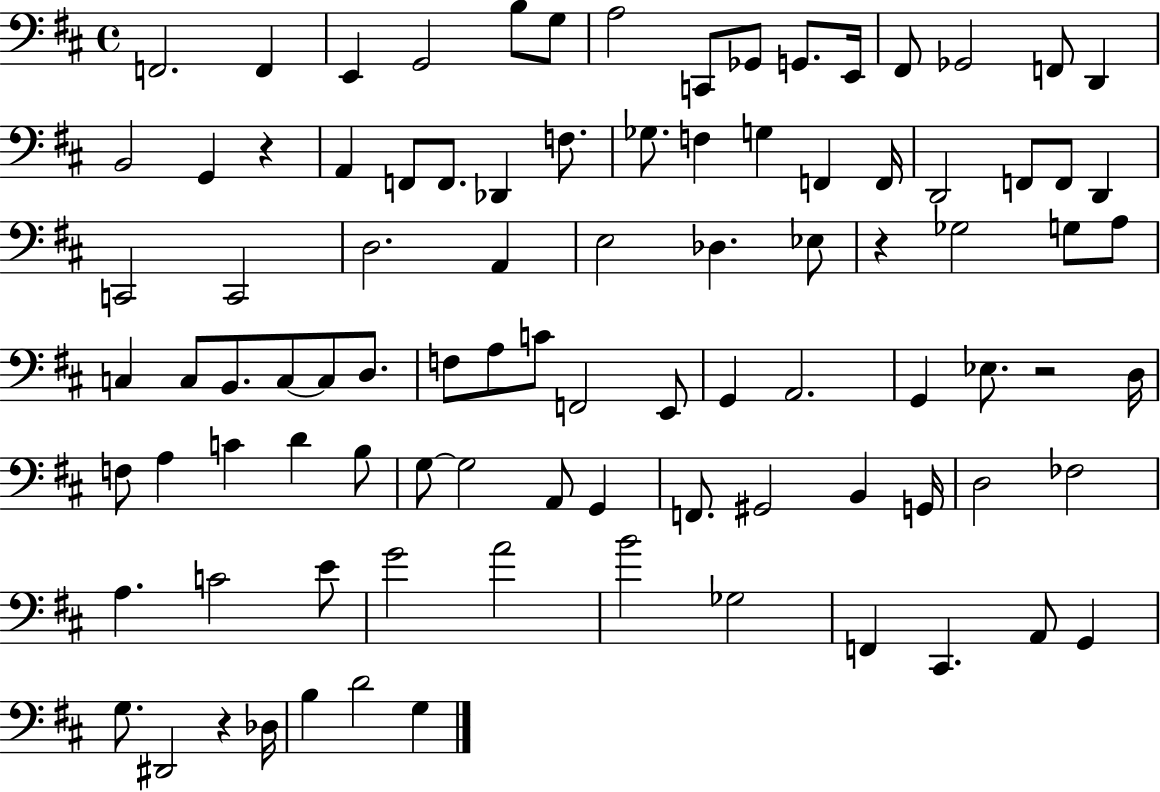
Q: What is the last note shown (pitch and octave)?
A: G3